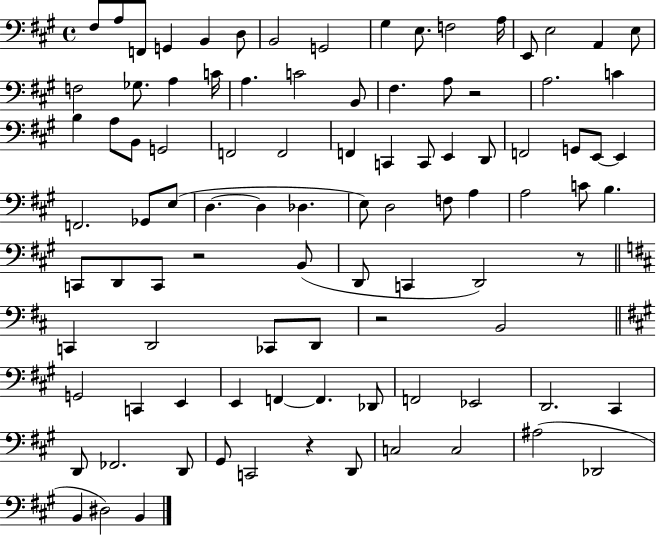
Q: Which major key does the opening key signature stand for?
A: A major